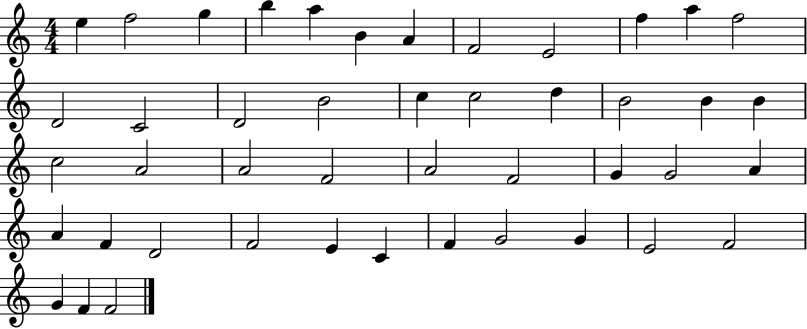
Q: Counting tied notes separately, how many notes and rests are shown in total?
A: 45